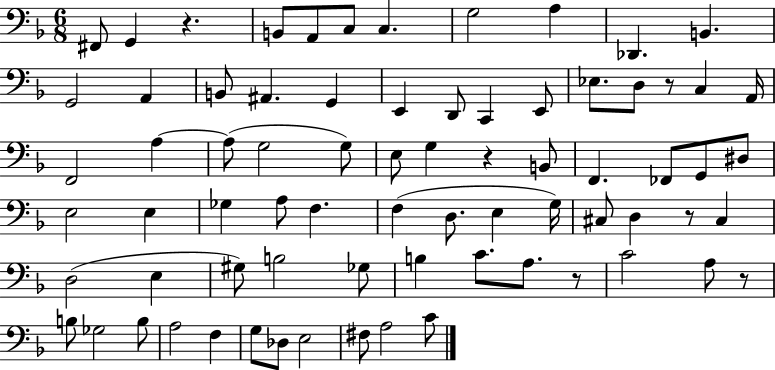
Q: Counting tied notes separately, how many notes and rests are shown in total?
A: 74